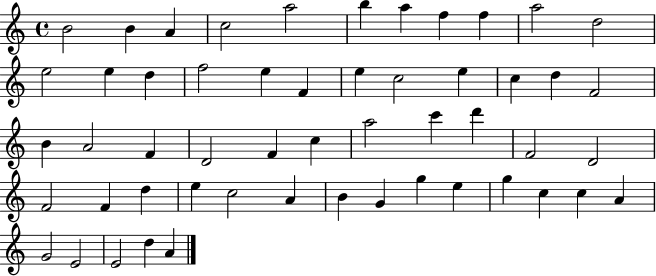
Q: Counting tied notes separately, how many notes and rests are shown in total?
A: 53